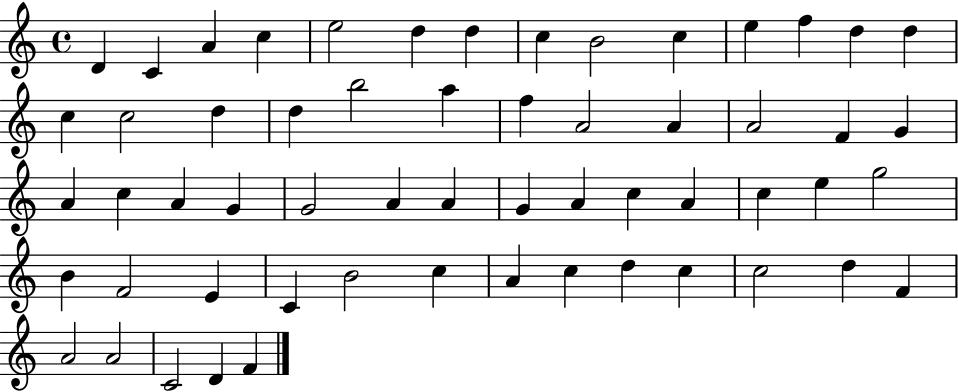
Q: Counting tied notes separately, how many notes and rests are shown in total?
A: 58